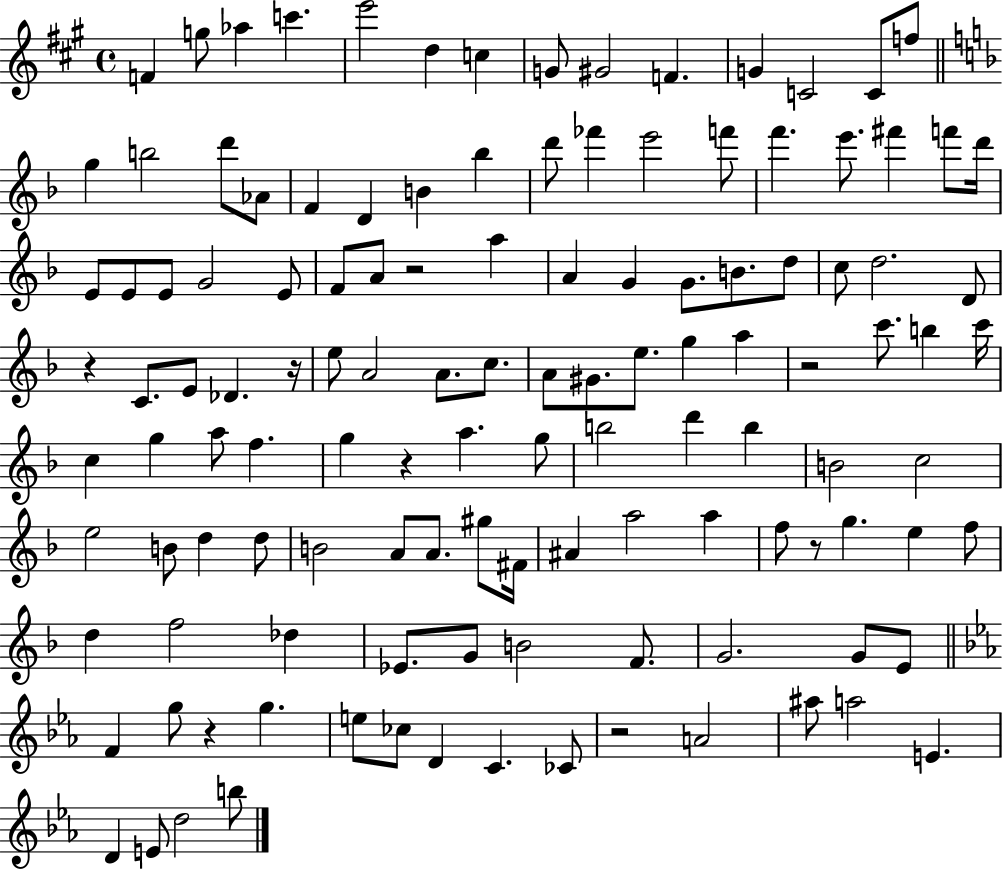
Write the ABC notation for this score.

X:1
T:
M:C
L:1/8
K:A
=F2 =g _a2 =c'3 | e'4 d2 =c2 | =G ^G4 =F3 | =G2 =C4 =C =f ||
K:F
g2 =b4 d' _A | F2 D2 =B2 _b2 | d' _f'2 e'4 =f' | f'3 e'3/2 ^f'2 =f' d'/2 |
E E E G4 E | F A z4 a2 | A2 G2 G3/2 =B3/2 d | c d6 D |
z2 C3/2 E _D3 z/2 | e A4 A3/2 c3/2 | A ^G3/2 e3/2 =g2 a2 | z4 c'3/2 =b2 c'/2 |
c2 g2 a f3 | g2 z2 a3 g | =b4 d'2 =b2 | =B4 c4 |
e4 =B d2 d | =B4 A A3/2 ^g ^F/2 | ^A2 =a4 =a2 | f z g3 e2 f |
d2 f4 _d2 | _E3/2 G =B4 F3/2 | G6 G E ||
K:Eb
F2 g z2 g3 | =e _c D2 =C3 _C | z4 =A4 | ^a =a4 =E3 |
D2 =E d4 =b |]